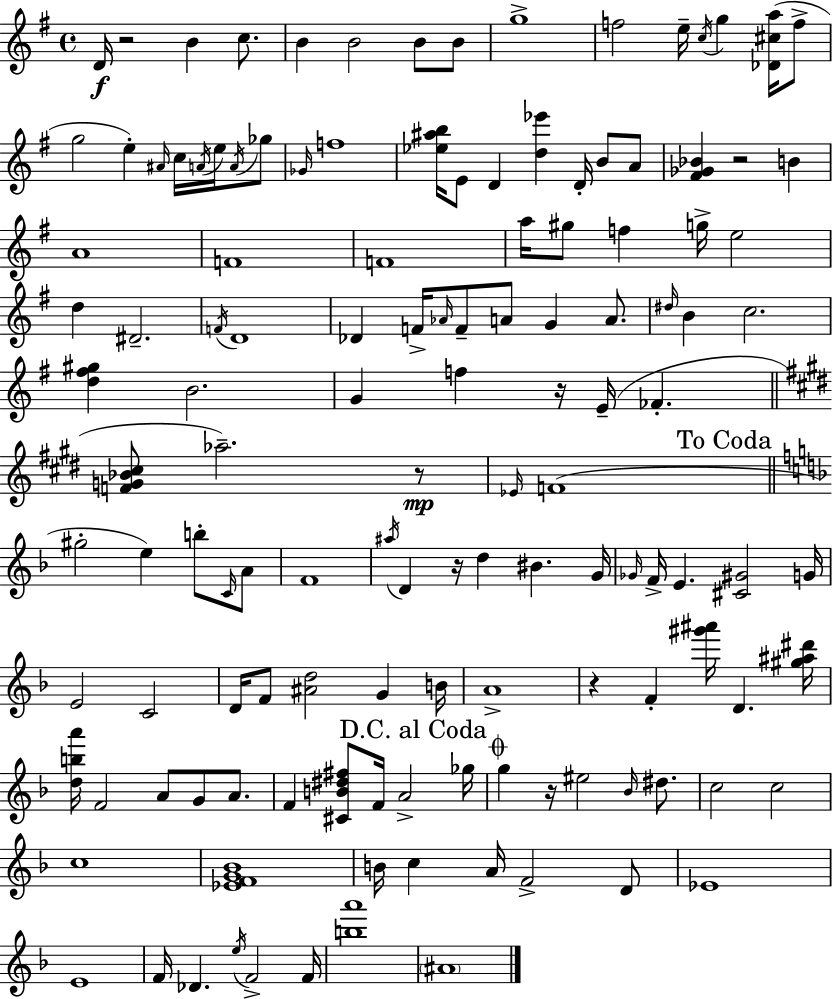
D4/s R/h B4/q C5/e. B4/q B4/h B4/e B4/e G5/w F5/h E5/s {C5/s} G5/q [Db4,C#5,A5]/s F5/e G5/h E5/q {A#4/s} C5/s {A4/s} E5/s {A4/s} Gb5/e {Gb4/s} F5/w [Eb5,A#5,B5]/s E4/e D4/q [D5,Eb6]/q D4/s B4/e A4/e [F#4,Gb4,Bb4]/q R/h B4/q A4/w F4/w F4/w A5/s G#5/e F5/q G5/s E5/h D5/q D#4/h. {F4/s} D4/w Db4/q F4/s {Ab4/s} F4/e A4/e G4/q A4/e. {D#5/s} B4/q C5/h. [D5,F#5,G#5]/q B4/h. G4/q F5/q R/s E4/s Fb4/q. [F4,G4,Bb4,C#5]/e Ab5/h. R/e {Eb4/s} F4/w G#5/h E5/q B5/e {C4/s} A4/e F4/w {A#5/s} D4/q R/s D5/q B#4/q. G4/s {Gb4/s} F4/s E4/q. [C#4,G#4]/h G4/s E4/h C4/h D4/s F4/e [A#4,D5]/h G4/q B4/s A4/w R/q F4/q [G#6,A#6]/s D4/q. [G#5,A#5,D#6]/s [D5,B5,A6]/s F4/h A4/e G4/e A4/e. F4/q [C#4,B4,D#5,F#5]/e F4/s A4/h Gb5/s G5/q R/s E#5/h {Bb4/s} D#5/e. C5/h C5/h C5/w [Eb4,F4,G4,Bb4]/w B4/s C5/q A4/s F4/h D4/e Eb4/w E4/w F4/s Db4/q. {E5/s} F4/h F4/s [B5,A6]/w A#4/w